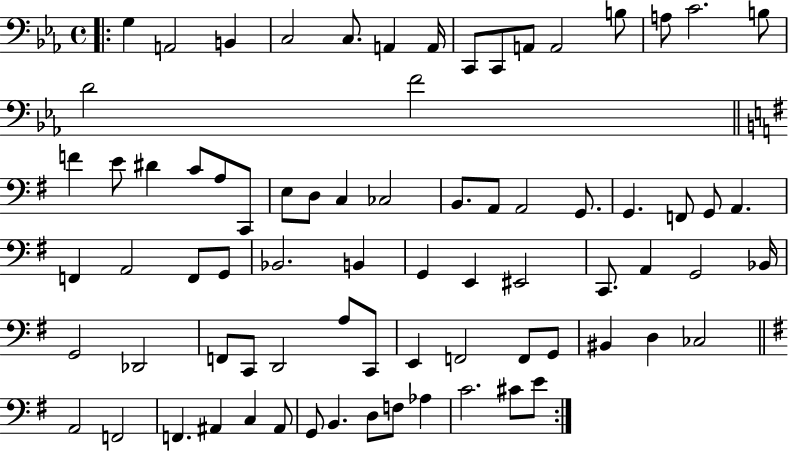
G3/q A2/h B2/q C3/h C3/e. A2/q A2/s C2/e C2/e A2/e A2/h B3/e A3/e C4/h. B3/e D4/h F4/h F4/q E4/e D#4/q C4/e A3/e C2/e E3/e D3/e C3/q Cb3/h B2/e. A2/e A2/h G2/e. G2/q. F2/e G2/e A2/q. F2/q A2/h F2/e G2/e Bb2/h. B2/q G2/q E2/q E#2/h C2/e. A2/q G2/h Bb2/s G2/h Db2/h F2/e C2/e D2/h A3/e C2/e E2/q F2/h F2/e G2/e B#2/q D3/q Cb3/h A2/h F2/h F2/q. A#2/q C3/q A#2/e G2/e B2/q. D3/e F3/e Ab3/q C4/h. C#4/e E4/e